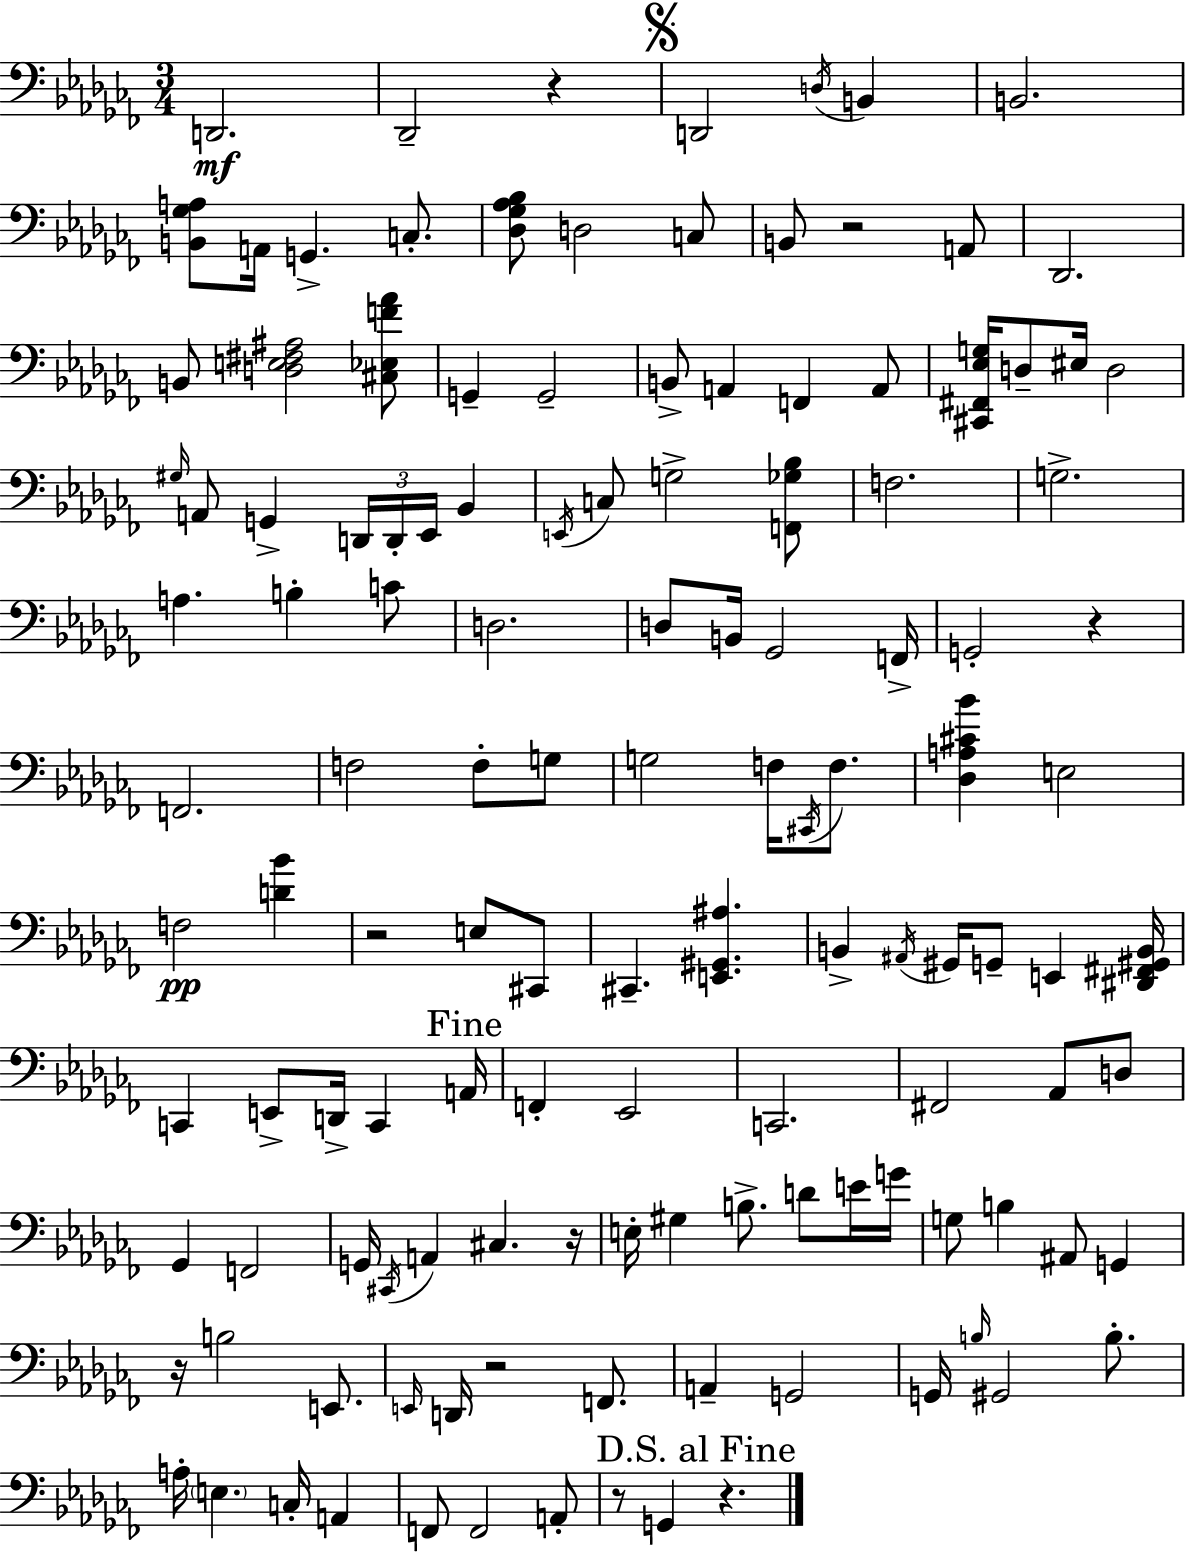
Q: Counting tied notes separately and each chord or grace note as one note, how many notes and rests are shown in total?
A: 128